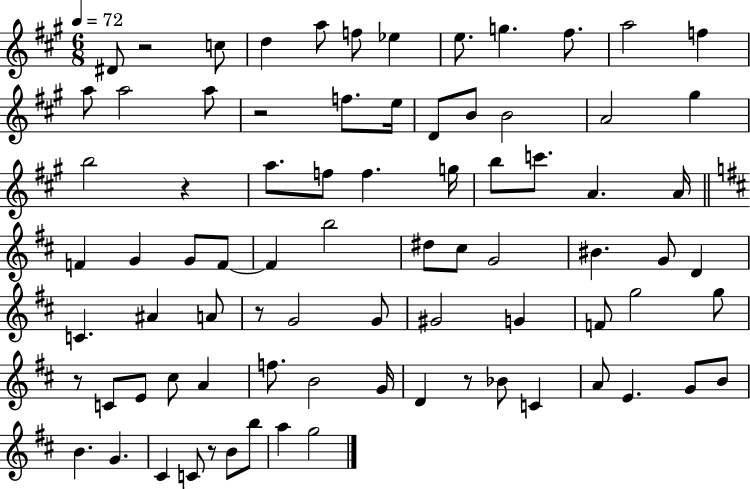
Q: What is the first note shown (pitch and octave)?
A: D#4